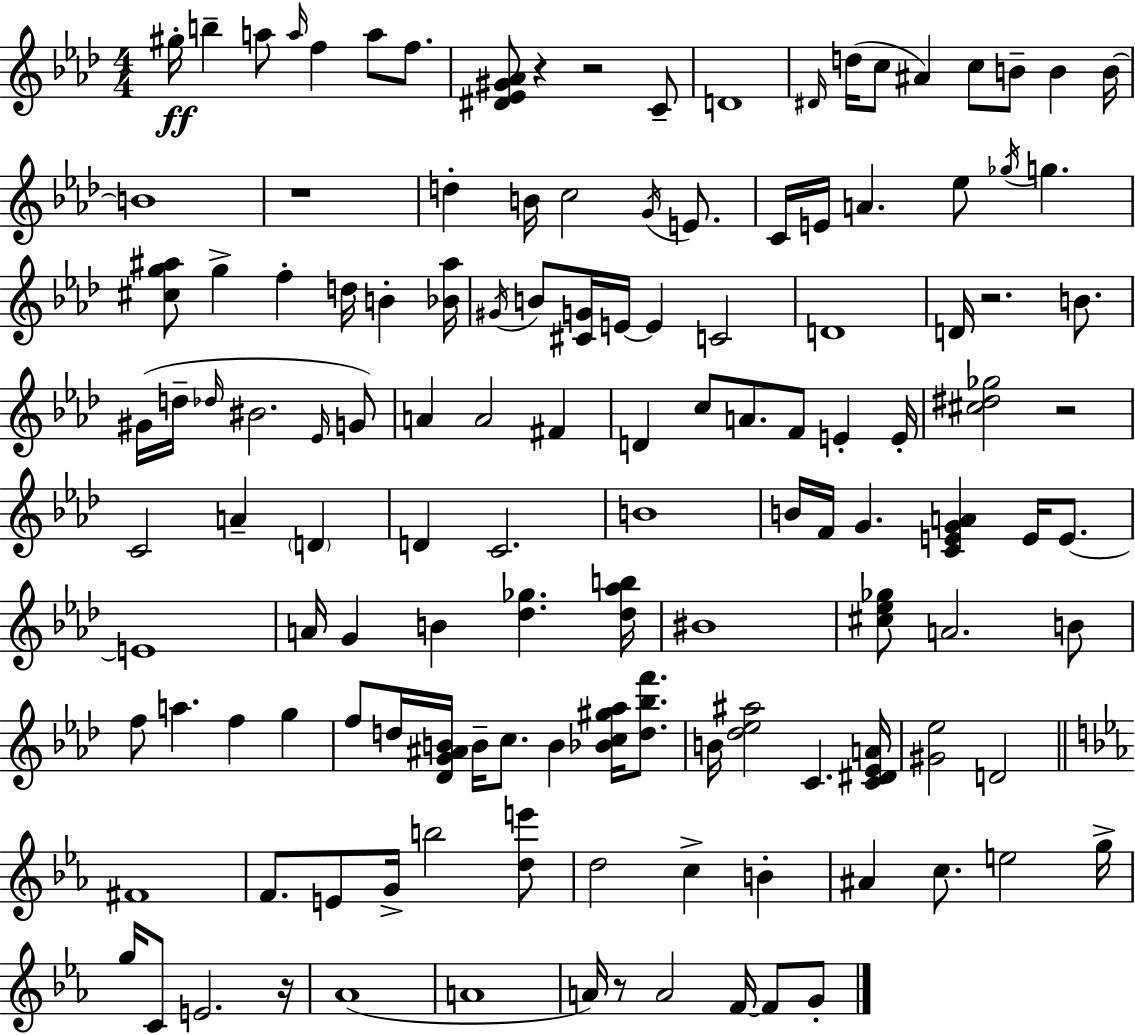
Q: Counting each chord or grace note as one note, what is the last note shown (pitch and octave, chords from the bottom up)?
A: G4